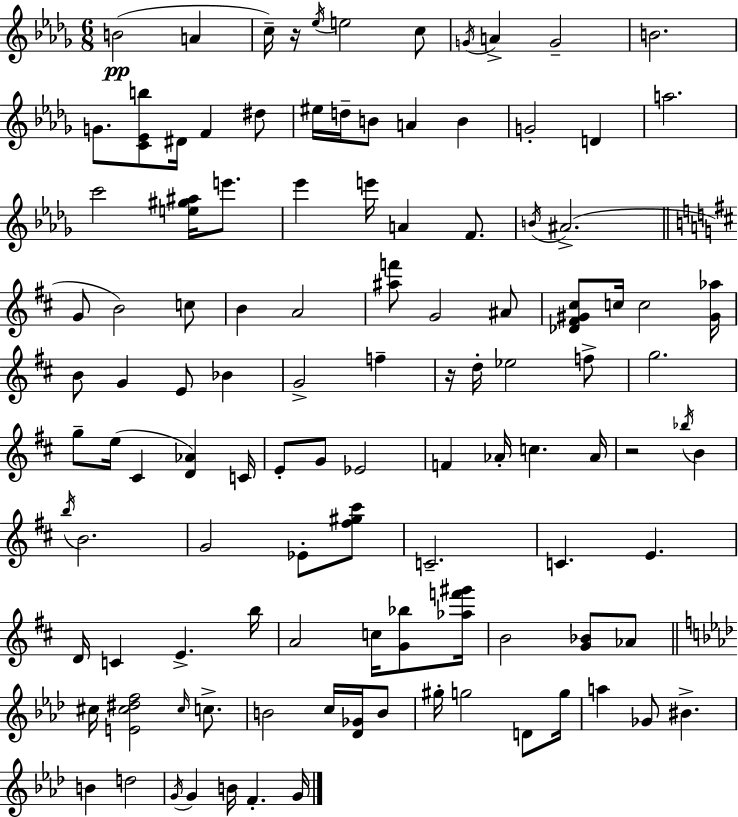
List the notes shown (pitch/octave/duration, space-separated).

B4/h A4/q C5/s R/s {Eb5/s} E5/h C5/e {G4/s} A4/q G4/h B4/h. G4/e. [C4,Eb4,B5]/e D#4/s F4/q D#5/e E#5/s D5/s B4/e A4/q B4/q G4/h D4/q A5/h. C6/h [E5,G#5,A#5]/s E6/e. Eb6/q E6/s A4/q F4/e. {B4/s} A#4/h. G4/e B4/h C5/e B4/q A4/h [A#5,F6]/e G4/h A#4/e [Db4,F#4,G#4,C#5]/e C5/s C5/h [G#4,Ab5]/s B4/e G4/q E4/e Bb4/q G4/h F5/q R/s D5/s Eb5/h F5/e G5/h. G5/e E5/s C#4/q [D4,Ab4]/q C4/s E4/e G4/e Eb4/h F4/q Ab4/s C5/q. Ab4/s R/h {Bb5/s} B4/q {B5/s} B4/h. G4/h Eb4/e [F#5,G#5,C#6]/e C4/h. C4/q. E4/q. D4/s C4/q E4/q. B5/s A4/h C5/s [G4,Bb5]/e [Ab5,F6,G#6]/s B4/h [G4,Bb4]/e Ab4/e C#5/s [E4,C#5,D#5,F5]/h {C#5/s} C5/e. B4/h C5/s [Db4,Gb4]/s B4/e G#5/s G5/h D4/e G5/s A5/q Gb4/e B#4/q. B4/q D5/h {G4/s} G4/q B4/s F4/q. G4/s